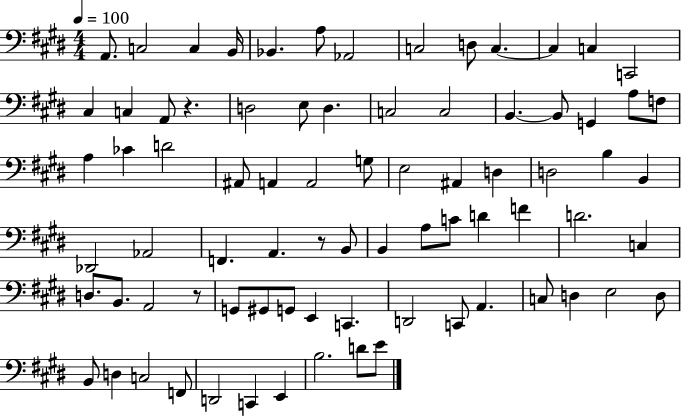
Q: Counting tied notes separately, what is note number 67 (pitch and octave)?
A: B2